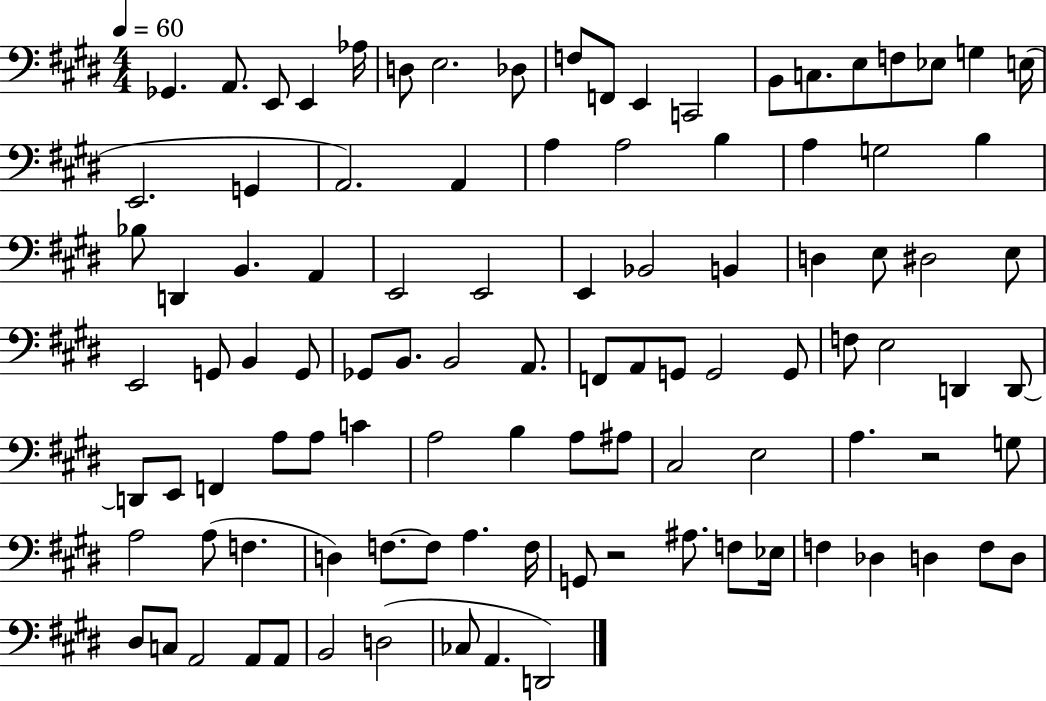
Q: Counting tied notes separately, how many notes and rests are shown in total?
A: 102